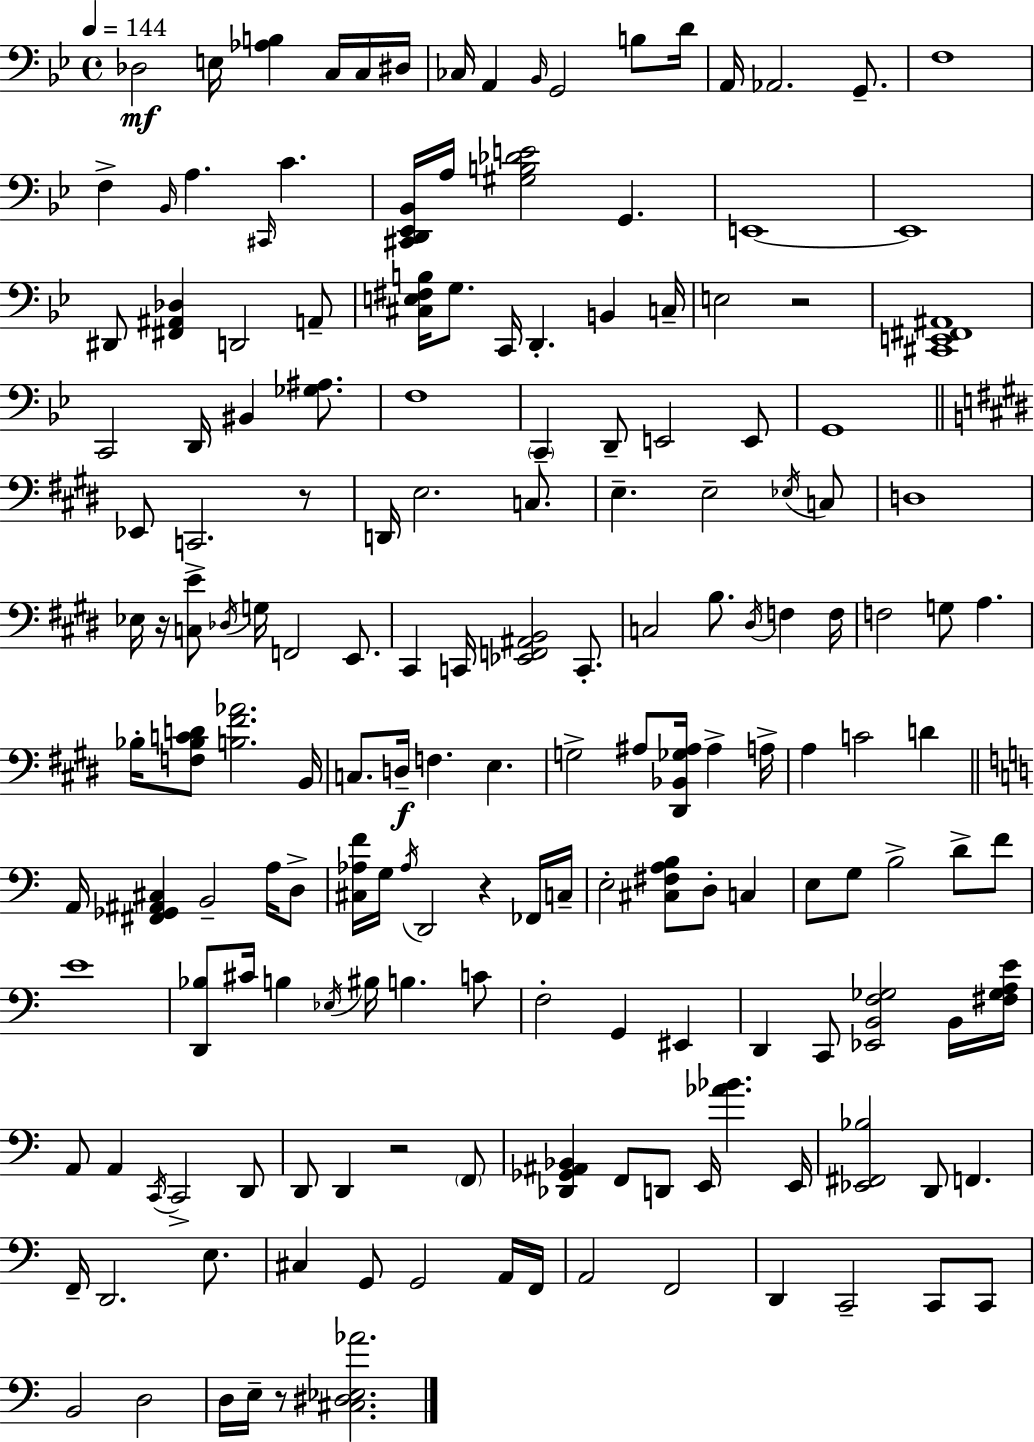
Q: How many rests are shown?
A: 6